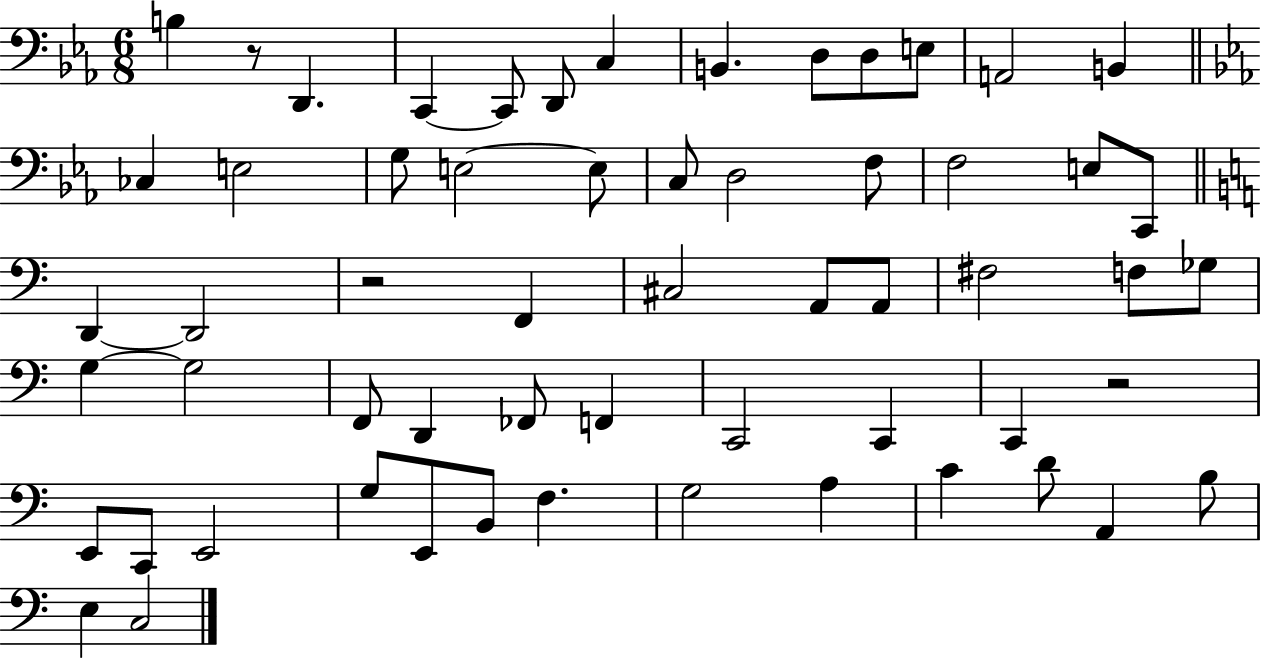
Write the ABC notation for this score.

X:1
T:
M:6/8
L:1/8
K:Eb clef=bass
=B,2 z D,,3 | C,,2- C,, D,, C,2 | =B,,3 D, D, =E, | =A,,4 =B,,2 ||
K:Eb clef=bass
_C,2 =E,4 | G, =E,4- =E, | C, D,4 F, | F,4 =E, C,, ||
K:C clef=bass
D,,2- D,,4 | z4 F,,2 | ^C,4 A,, A,, | ^F,4 =F, _G, |
G,2- G,4 | F,, D,,2 _F,, =F,,2 | C,,4 C,,2 | C,,2 z4 |
E,, C,, E,,4 | G, E,, B,, F,3 | G,4 A,2 | C2 D A,,2 B, |
E,2 C,4 |]